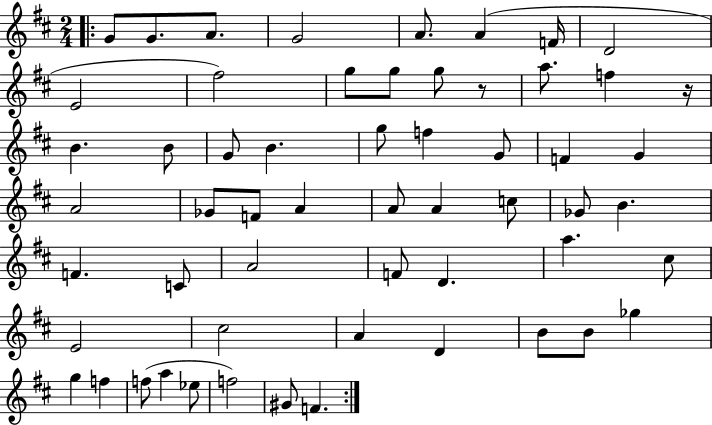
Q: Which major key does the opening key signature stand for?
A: D major